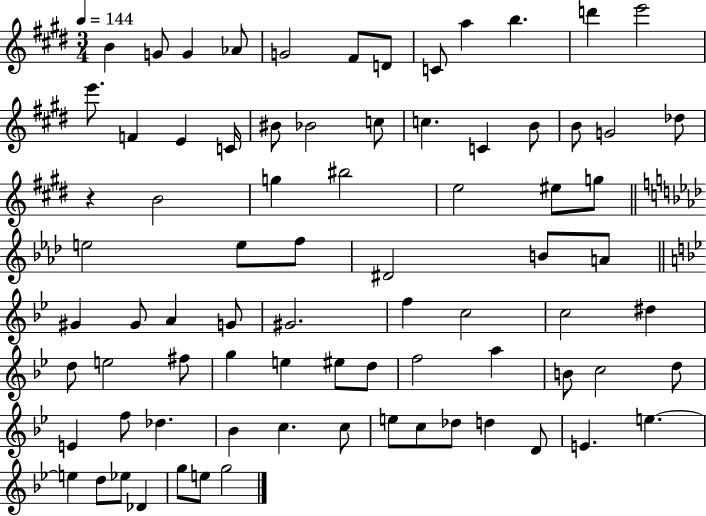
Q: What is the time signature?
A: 3/4